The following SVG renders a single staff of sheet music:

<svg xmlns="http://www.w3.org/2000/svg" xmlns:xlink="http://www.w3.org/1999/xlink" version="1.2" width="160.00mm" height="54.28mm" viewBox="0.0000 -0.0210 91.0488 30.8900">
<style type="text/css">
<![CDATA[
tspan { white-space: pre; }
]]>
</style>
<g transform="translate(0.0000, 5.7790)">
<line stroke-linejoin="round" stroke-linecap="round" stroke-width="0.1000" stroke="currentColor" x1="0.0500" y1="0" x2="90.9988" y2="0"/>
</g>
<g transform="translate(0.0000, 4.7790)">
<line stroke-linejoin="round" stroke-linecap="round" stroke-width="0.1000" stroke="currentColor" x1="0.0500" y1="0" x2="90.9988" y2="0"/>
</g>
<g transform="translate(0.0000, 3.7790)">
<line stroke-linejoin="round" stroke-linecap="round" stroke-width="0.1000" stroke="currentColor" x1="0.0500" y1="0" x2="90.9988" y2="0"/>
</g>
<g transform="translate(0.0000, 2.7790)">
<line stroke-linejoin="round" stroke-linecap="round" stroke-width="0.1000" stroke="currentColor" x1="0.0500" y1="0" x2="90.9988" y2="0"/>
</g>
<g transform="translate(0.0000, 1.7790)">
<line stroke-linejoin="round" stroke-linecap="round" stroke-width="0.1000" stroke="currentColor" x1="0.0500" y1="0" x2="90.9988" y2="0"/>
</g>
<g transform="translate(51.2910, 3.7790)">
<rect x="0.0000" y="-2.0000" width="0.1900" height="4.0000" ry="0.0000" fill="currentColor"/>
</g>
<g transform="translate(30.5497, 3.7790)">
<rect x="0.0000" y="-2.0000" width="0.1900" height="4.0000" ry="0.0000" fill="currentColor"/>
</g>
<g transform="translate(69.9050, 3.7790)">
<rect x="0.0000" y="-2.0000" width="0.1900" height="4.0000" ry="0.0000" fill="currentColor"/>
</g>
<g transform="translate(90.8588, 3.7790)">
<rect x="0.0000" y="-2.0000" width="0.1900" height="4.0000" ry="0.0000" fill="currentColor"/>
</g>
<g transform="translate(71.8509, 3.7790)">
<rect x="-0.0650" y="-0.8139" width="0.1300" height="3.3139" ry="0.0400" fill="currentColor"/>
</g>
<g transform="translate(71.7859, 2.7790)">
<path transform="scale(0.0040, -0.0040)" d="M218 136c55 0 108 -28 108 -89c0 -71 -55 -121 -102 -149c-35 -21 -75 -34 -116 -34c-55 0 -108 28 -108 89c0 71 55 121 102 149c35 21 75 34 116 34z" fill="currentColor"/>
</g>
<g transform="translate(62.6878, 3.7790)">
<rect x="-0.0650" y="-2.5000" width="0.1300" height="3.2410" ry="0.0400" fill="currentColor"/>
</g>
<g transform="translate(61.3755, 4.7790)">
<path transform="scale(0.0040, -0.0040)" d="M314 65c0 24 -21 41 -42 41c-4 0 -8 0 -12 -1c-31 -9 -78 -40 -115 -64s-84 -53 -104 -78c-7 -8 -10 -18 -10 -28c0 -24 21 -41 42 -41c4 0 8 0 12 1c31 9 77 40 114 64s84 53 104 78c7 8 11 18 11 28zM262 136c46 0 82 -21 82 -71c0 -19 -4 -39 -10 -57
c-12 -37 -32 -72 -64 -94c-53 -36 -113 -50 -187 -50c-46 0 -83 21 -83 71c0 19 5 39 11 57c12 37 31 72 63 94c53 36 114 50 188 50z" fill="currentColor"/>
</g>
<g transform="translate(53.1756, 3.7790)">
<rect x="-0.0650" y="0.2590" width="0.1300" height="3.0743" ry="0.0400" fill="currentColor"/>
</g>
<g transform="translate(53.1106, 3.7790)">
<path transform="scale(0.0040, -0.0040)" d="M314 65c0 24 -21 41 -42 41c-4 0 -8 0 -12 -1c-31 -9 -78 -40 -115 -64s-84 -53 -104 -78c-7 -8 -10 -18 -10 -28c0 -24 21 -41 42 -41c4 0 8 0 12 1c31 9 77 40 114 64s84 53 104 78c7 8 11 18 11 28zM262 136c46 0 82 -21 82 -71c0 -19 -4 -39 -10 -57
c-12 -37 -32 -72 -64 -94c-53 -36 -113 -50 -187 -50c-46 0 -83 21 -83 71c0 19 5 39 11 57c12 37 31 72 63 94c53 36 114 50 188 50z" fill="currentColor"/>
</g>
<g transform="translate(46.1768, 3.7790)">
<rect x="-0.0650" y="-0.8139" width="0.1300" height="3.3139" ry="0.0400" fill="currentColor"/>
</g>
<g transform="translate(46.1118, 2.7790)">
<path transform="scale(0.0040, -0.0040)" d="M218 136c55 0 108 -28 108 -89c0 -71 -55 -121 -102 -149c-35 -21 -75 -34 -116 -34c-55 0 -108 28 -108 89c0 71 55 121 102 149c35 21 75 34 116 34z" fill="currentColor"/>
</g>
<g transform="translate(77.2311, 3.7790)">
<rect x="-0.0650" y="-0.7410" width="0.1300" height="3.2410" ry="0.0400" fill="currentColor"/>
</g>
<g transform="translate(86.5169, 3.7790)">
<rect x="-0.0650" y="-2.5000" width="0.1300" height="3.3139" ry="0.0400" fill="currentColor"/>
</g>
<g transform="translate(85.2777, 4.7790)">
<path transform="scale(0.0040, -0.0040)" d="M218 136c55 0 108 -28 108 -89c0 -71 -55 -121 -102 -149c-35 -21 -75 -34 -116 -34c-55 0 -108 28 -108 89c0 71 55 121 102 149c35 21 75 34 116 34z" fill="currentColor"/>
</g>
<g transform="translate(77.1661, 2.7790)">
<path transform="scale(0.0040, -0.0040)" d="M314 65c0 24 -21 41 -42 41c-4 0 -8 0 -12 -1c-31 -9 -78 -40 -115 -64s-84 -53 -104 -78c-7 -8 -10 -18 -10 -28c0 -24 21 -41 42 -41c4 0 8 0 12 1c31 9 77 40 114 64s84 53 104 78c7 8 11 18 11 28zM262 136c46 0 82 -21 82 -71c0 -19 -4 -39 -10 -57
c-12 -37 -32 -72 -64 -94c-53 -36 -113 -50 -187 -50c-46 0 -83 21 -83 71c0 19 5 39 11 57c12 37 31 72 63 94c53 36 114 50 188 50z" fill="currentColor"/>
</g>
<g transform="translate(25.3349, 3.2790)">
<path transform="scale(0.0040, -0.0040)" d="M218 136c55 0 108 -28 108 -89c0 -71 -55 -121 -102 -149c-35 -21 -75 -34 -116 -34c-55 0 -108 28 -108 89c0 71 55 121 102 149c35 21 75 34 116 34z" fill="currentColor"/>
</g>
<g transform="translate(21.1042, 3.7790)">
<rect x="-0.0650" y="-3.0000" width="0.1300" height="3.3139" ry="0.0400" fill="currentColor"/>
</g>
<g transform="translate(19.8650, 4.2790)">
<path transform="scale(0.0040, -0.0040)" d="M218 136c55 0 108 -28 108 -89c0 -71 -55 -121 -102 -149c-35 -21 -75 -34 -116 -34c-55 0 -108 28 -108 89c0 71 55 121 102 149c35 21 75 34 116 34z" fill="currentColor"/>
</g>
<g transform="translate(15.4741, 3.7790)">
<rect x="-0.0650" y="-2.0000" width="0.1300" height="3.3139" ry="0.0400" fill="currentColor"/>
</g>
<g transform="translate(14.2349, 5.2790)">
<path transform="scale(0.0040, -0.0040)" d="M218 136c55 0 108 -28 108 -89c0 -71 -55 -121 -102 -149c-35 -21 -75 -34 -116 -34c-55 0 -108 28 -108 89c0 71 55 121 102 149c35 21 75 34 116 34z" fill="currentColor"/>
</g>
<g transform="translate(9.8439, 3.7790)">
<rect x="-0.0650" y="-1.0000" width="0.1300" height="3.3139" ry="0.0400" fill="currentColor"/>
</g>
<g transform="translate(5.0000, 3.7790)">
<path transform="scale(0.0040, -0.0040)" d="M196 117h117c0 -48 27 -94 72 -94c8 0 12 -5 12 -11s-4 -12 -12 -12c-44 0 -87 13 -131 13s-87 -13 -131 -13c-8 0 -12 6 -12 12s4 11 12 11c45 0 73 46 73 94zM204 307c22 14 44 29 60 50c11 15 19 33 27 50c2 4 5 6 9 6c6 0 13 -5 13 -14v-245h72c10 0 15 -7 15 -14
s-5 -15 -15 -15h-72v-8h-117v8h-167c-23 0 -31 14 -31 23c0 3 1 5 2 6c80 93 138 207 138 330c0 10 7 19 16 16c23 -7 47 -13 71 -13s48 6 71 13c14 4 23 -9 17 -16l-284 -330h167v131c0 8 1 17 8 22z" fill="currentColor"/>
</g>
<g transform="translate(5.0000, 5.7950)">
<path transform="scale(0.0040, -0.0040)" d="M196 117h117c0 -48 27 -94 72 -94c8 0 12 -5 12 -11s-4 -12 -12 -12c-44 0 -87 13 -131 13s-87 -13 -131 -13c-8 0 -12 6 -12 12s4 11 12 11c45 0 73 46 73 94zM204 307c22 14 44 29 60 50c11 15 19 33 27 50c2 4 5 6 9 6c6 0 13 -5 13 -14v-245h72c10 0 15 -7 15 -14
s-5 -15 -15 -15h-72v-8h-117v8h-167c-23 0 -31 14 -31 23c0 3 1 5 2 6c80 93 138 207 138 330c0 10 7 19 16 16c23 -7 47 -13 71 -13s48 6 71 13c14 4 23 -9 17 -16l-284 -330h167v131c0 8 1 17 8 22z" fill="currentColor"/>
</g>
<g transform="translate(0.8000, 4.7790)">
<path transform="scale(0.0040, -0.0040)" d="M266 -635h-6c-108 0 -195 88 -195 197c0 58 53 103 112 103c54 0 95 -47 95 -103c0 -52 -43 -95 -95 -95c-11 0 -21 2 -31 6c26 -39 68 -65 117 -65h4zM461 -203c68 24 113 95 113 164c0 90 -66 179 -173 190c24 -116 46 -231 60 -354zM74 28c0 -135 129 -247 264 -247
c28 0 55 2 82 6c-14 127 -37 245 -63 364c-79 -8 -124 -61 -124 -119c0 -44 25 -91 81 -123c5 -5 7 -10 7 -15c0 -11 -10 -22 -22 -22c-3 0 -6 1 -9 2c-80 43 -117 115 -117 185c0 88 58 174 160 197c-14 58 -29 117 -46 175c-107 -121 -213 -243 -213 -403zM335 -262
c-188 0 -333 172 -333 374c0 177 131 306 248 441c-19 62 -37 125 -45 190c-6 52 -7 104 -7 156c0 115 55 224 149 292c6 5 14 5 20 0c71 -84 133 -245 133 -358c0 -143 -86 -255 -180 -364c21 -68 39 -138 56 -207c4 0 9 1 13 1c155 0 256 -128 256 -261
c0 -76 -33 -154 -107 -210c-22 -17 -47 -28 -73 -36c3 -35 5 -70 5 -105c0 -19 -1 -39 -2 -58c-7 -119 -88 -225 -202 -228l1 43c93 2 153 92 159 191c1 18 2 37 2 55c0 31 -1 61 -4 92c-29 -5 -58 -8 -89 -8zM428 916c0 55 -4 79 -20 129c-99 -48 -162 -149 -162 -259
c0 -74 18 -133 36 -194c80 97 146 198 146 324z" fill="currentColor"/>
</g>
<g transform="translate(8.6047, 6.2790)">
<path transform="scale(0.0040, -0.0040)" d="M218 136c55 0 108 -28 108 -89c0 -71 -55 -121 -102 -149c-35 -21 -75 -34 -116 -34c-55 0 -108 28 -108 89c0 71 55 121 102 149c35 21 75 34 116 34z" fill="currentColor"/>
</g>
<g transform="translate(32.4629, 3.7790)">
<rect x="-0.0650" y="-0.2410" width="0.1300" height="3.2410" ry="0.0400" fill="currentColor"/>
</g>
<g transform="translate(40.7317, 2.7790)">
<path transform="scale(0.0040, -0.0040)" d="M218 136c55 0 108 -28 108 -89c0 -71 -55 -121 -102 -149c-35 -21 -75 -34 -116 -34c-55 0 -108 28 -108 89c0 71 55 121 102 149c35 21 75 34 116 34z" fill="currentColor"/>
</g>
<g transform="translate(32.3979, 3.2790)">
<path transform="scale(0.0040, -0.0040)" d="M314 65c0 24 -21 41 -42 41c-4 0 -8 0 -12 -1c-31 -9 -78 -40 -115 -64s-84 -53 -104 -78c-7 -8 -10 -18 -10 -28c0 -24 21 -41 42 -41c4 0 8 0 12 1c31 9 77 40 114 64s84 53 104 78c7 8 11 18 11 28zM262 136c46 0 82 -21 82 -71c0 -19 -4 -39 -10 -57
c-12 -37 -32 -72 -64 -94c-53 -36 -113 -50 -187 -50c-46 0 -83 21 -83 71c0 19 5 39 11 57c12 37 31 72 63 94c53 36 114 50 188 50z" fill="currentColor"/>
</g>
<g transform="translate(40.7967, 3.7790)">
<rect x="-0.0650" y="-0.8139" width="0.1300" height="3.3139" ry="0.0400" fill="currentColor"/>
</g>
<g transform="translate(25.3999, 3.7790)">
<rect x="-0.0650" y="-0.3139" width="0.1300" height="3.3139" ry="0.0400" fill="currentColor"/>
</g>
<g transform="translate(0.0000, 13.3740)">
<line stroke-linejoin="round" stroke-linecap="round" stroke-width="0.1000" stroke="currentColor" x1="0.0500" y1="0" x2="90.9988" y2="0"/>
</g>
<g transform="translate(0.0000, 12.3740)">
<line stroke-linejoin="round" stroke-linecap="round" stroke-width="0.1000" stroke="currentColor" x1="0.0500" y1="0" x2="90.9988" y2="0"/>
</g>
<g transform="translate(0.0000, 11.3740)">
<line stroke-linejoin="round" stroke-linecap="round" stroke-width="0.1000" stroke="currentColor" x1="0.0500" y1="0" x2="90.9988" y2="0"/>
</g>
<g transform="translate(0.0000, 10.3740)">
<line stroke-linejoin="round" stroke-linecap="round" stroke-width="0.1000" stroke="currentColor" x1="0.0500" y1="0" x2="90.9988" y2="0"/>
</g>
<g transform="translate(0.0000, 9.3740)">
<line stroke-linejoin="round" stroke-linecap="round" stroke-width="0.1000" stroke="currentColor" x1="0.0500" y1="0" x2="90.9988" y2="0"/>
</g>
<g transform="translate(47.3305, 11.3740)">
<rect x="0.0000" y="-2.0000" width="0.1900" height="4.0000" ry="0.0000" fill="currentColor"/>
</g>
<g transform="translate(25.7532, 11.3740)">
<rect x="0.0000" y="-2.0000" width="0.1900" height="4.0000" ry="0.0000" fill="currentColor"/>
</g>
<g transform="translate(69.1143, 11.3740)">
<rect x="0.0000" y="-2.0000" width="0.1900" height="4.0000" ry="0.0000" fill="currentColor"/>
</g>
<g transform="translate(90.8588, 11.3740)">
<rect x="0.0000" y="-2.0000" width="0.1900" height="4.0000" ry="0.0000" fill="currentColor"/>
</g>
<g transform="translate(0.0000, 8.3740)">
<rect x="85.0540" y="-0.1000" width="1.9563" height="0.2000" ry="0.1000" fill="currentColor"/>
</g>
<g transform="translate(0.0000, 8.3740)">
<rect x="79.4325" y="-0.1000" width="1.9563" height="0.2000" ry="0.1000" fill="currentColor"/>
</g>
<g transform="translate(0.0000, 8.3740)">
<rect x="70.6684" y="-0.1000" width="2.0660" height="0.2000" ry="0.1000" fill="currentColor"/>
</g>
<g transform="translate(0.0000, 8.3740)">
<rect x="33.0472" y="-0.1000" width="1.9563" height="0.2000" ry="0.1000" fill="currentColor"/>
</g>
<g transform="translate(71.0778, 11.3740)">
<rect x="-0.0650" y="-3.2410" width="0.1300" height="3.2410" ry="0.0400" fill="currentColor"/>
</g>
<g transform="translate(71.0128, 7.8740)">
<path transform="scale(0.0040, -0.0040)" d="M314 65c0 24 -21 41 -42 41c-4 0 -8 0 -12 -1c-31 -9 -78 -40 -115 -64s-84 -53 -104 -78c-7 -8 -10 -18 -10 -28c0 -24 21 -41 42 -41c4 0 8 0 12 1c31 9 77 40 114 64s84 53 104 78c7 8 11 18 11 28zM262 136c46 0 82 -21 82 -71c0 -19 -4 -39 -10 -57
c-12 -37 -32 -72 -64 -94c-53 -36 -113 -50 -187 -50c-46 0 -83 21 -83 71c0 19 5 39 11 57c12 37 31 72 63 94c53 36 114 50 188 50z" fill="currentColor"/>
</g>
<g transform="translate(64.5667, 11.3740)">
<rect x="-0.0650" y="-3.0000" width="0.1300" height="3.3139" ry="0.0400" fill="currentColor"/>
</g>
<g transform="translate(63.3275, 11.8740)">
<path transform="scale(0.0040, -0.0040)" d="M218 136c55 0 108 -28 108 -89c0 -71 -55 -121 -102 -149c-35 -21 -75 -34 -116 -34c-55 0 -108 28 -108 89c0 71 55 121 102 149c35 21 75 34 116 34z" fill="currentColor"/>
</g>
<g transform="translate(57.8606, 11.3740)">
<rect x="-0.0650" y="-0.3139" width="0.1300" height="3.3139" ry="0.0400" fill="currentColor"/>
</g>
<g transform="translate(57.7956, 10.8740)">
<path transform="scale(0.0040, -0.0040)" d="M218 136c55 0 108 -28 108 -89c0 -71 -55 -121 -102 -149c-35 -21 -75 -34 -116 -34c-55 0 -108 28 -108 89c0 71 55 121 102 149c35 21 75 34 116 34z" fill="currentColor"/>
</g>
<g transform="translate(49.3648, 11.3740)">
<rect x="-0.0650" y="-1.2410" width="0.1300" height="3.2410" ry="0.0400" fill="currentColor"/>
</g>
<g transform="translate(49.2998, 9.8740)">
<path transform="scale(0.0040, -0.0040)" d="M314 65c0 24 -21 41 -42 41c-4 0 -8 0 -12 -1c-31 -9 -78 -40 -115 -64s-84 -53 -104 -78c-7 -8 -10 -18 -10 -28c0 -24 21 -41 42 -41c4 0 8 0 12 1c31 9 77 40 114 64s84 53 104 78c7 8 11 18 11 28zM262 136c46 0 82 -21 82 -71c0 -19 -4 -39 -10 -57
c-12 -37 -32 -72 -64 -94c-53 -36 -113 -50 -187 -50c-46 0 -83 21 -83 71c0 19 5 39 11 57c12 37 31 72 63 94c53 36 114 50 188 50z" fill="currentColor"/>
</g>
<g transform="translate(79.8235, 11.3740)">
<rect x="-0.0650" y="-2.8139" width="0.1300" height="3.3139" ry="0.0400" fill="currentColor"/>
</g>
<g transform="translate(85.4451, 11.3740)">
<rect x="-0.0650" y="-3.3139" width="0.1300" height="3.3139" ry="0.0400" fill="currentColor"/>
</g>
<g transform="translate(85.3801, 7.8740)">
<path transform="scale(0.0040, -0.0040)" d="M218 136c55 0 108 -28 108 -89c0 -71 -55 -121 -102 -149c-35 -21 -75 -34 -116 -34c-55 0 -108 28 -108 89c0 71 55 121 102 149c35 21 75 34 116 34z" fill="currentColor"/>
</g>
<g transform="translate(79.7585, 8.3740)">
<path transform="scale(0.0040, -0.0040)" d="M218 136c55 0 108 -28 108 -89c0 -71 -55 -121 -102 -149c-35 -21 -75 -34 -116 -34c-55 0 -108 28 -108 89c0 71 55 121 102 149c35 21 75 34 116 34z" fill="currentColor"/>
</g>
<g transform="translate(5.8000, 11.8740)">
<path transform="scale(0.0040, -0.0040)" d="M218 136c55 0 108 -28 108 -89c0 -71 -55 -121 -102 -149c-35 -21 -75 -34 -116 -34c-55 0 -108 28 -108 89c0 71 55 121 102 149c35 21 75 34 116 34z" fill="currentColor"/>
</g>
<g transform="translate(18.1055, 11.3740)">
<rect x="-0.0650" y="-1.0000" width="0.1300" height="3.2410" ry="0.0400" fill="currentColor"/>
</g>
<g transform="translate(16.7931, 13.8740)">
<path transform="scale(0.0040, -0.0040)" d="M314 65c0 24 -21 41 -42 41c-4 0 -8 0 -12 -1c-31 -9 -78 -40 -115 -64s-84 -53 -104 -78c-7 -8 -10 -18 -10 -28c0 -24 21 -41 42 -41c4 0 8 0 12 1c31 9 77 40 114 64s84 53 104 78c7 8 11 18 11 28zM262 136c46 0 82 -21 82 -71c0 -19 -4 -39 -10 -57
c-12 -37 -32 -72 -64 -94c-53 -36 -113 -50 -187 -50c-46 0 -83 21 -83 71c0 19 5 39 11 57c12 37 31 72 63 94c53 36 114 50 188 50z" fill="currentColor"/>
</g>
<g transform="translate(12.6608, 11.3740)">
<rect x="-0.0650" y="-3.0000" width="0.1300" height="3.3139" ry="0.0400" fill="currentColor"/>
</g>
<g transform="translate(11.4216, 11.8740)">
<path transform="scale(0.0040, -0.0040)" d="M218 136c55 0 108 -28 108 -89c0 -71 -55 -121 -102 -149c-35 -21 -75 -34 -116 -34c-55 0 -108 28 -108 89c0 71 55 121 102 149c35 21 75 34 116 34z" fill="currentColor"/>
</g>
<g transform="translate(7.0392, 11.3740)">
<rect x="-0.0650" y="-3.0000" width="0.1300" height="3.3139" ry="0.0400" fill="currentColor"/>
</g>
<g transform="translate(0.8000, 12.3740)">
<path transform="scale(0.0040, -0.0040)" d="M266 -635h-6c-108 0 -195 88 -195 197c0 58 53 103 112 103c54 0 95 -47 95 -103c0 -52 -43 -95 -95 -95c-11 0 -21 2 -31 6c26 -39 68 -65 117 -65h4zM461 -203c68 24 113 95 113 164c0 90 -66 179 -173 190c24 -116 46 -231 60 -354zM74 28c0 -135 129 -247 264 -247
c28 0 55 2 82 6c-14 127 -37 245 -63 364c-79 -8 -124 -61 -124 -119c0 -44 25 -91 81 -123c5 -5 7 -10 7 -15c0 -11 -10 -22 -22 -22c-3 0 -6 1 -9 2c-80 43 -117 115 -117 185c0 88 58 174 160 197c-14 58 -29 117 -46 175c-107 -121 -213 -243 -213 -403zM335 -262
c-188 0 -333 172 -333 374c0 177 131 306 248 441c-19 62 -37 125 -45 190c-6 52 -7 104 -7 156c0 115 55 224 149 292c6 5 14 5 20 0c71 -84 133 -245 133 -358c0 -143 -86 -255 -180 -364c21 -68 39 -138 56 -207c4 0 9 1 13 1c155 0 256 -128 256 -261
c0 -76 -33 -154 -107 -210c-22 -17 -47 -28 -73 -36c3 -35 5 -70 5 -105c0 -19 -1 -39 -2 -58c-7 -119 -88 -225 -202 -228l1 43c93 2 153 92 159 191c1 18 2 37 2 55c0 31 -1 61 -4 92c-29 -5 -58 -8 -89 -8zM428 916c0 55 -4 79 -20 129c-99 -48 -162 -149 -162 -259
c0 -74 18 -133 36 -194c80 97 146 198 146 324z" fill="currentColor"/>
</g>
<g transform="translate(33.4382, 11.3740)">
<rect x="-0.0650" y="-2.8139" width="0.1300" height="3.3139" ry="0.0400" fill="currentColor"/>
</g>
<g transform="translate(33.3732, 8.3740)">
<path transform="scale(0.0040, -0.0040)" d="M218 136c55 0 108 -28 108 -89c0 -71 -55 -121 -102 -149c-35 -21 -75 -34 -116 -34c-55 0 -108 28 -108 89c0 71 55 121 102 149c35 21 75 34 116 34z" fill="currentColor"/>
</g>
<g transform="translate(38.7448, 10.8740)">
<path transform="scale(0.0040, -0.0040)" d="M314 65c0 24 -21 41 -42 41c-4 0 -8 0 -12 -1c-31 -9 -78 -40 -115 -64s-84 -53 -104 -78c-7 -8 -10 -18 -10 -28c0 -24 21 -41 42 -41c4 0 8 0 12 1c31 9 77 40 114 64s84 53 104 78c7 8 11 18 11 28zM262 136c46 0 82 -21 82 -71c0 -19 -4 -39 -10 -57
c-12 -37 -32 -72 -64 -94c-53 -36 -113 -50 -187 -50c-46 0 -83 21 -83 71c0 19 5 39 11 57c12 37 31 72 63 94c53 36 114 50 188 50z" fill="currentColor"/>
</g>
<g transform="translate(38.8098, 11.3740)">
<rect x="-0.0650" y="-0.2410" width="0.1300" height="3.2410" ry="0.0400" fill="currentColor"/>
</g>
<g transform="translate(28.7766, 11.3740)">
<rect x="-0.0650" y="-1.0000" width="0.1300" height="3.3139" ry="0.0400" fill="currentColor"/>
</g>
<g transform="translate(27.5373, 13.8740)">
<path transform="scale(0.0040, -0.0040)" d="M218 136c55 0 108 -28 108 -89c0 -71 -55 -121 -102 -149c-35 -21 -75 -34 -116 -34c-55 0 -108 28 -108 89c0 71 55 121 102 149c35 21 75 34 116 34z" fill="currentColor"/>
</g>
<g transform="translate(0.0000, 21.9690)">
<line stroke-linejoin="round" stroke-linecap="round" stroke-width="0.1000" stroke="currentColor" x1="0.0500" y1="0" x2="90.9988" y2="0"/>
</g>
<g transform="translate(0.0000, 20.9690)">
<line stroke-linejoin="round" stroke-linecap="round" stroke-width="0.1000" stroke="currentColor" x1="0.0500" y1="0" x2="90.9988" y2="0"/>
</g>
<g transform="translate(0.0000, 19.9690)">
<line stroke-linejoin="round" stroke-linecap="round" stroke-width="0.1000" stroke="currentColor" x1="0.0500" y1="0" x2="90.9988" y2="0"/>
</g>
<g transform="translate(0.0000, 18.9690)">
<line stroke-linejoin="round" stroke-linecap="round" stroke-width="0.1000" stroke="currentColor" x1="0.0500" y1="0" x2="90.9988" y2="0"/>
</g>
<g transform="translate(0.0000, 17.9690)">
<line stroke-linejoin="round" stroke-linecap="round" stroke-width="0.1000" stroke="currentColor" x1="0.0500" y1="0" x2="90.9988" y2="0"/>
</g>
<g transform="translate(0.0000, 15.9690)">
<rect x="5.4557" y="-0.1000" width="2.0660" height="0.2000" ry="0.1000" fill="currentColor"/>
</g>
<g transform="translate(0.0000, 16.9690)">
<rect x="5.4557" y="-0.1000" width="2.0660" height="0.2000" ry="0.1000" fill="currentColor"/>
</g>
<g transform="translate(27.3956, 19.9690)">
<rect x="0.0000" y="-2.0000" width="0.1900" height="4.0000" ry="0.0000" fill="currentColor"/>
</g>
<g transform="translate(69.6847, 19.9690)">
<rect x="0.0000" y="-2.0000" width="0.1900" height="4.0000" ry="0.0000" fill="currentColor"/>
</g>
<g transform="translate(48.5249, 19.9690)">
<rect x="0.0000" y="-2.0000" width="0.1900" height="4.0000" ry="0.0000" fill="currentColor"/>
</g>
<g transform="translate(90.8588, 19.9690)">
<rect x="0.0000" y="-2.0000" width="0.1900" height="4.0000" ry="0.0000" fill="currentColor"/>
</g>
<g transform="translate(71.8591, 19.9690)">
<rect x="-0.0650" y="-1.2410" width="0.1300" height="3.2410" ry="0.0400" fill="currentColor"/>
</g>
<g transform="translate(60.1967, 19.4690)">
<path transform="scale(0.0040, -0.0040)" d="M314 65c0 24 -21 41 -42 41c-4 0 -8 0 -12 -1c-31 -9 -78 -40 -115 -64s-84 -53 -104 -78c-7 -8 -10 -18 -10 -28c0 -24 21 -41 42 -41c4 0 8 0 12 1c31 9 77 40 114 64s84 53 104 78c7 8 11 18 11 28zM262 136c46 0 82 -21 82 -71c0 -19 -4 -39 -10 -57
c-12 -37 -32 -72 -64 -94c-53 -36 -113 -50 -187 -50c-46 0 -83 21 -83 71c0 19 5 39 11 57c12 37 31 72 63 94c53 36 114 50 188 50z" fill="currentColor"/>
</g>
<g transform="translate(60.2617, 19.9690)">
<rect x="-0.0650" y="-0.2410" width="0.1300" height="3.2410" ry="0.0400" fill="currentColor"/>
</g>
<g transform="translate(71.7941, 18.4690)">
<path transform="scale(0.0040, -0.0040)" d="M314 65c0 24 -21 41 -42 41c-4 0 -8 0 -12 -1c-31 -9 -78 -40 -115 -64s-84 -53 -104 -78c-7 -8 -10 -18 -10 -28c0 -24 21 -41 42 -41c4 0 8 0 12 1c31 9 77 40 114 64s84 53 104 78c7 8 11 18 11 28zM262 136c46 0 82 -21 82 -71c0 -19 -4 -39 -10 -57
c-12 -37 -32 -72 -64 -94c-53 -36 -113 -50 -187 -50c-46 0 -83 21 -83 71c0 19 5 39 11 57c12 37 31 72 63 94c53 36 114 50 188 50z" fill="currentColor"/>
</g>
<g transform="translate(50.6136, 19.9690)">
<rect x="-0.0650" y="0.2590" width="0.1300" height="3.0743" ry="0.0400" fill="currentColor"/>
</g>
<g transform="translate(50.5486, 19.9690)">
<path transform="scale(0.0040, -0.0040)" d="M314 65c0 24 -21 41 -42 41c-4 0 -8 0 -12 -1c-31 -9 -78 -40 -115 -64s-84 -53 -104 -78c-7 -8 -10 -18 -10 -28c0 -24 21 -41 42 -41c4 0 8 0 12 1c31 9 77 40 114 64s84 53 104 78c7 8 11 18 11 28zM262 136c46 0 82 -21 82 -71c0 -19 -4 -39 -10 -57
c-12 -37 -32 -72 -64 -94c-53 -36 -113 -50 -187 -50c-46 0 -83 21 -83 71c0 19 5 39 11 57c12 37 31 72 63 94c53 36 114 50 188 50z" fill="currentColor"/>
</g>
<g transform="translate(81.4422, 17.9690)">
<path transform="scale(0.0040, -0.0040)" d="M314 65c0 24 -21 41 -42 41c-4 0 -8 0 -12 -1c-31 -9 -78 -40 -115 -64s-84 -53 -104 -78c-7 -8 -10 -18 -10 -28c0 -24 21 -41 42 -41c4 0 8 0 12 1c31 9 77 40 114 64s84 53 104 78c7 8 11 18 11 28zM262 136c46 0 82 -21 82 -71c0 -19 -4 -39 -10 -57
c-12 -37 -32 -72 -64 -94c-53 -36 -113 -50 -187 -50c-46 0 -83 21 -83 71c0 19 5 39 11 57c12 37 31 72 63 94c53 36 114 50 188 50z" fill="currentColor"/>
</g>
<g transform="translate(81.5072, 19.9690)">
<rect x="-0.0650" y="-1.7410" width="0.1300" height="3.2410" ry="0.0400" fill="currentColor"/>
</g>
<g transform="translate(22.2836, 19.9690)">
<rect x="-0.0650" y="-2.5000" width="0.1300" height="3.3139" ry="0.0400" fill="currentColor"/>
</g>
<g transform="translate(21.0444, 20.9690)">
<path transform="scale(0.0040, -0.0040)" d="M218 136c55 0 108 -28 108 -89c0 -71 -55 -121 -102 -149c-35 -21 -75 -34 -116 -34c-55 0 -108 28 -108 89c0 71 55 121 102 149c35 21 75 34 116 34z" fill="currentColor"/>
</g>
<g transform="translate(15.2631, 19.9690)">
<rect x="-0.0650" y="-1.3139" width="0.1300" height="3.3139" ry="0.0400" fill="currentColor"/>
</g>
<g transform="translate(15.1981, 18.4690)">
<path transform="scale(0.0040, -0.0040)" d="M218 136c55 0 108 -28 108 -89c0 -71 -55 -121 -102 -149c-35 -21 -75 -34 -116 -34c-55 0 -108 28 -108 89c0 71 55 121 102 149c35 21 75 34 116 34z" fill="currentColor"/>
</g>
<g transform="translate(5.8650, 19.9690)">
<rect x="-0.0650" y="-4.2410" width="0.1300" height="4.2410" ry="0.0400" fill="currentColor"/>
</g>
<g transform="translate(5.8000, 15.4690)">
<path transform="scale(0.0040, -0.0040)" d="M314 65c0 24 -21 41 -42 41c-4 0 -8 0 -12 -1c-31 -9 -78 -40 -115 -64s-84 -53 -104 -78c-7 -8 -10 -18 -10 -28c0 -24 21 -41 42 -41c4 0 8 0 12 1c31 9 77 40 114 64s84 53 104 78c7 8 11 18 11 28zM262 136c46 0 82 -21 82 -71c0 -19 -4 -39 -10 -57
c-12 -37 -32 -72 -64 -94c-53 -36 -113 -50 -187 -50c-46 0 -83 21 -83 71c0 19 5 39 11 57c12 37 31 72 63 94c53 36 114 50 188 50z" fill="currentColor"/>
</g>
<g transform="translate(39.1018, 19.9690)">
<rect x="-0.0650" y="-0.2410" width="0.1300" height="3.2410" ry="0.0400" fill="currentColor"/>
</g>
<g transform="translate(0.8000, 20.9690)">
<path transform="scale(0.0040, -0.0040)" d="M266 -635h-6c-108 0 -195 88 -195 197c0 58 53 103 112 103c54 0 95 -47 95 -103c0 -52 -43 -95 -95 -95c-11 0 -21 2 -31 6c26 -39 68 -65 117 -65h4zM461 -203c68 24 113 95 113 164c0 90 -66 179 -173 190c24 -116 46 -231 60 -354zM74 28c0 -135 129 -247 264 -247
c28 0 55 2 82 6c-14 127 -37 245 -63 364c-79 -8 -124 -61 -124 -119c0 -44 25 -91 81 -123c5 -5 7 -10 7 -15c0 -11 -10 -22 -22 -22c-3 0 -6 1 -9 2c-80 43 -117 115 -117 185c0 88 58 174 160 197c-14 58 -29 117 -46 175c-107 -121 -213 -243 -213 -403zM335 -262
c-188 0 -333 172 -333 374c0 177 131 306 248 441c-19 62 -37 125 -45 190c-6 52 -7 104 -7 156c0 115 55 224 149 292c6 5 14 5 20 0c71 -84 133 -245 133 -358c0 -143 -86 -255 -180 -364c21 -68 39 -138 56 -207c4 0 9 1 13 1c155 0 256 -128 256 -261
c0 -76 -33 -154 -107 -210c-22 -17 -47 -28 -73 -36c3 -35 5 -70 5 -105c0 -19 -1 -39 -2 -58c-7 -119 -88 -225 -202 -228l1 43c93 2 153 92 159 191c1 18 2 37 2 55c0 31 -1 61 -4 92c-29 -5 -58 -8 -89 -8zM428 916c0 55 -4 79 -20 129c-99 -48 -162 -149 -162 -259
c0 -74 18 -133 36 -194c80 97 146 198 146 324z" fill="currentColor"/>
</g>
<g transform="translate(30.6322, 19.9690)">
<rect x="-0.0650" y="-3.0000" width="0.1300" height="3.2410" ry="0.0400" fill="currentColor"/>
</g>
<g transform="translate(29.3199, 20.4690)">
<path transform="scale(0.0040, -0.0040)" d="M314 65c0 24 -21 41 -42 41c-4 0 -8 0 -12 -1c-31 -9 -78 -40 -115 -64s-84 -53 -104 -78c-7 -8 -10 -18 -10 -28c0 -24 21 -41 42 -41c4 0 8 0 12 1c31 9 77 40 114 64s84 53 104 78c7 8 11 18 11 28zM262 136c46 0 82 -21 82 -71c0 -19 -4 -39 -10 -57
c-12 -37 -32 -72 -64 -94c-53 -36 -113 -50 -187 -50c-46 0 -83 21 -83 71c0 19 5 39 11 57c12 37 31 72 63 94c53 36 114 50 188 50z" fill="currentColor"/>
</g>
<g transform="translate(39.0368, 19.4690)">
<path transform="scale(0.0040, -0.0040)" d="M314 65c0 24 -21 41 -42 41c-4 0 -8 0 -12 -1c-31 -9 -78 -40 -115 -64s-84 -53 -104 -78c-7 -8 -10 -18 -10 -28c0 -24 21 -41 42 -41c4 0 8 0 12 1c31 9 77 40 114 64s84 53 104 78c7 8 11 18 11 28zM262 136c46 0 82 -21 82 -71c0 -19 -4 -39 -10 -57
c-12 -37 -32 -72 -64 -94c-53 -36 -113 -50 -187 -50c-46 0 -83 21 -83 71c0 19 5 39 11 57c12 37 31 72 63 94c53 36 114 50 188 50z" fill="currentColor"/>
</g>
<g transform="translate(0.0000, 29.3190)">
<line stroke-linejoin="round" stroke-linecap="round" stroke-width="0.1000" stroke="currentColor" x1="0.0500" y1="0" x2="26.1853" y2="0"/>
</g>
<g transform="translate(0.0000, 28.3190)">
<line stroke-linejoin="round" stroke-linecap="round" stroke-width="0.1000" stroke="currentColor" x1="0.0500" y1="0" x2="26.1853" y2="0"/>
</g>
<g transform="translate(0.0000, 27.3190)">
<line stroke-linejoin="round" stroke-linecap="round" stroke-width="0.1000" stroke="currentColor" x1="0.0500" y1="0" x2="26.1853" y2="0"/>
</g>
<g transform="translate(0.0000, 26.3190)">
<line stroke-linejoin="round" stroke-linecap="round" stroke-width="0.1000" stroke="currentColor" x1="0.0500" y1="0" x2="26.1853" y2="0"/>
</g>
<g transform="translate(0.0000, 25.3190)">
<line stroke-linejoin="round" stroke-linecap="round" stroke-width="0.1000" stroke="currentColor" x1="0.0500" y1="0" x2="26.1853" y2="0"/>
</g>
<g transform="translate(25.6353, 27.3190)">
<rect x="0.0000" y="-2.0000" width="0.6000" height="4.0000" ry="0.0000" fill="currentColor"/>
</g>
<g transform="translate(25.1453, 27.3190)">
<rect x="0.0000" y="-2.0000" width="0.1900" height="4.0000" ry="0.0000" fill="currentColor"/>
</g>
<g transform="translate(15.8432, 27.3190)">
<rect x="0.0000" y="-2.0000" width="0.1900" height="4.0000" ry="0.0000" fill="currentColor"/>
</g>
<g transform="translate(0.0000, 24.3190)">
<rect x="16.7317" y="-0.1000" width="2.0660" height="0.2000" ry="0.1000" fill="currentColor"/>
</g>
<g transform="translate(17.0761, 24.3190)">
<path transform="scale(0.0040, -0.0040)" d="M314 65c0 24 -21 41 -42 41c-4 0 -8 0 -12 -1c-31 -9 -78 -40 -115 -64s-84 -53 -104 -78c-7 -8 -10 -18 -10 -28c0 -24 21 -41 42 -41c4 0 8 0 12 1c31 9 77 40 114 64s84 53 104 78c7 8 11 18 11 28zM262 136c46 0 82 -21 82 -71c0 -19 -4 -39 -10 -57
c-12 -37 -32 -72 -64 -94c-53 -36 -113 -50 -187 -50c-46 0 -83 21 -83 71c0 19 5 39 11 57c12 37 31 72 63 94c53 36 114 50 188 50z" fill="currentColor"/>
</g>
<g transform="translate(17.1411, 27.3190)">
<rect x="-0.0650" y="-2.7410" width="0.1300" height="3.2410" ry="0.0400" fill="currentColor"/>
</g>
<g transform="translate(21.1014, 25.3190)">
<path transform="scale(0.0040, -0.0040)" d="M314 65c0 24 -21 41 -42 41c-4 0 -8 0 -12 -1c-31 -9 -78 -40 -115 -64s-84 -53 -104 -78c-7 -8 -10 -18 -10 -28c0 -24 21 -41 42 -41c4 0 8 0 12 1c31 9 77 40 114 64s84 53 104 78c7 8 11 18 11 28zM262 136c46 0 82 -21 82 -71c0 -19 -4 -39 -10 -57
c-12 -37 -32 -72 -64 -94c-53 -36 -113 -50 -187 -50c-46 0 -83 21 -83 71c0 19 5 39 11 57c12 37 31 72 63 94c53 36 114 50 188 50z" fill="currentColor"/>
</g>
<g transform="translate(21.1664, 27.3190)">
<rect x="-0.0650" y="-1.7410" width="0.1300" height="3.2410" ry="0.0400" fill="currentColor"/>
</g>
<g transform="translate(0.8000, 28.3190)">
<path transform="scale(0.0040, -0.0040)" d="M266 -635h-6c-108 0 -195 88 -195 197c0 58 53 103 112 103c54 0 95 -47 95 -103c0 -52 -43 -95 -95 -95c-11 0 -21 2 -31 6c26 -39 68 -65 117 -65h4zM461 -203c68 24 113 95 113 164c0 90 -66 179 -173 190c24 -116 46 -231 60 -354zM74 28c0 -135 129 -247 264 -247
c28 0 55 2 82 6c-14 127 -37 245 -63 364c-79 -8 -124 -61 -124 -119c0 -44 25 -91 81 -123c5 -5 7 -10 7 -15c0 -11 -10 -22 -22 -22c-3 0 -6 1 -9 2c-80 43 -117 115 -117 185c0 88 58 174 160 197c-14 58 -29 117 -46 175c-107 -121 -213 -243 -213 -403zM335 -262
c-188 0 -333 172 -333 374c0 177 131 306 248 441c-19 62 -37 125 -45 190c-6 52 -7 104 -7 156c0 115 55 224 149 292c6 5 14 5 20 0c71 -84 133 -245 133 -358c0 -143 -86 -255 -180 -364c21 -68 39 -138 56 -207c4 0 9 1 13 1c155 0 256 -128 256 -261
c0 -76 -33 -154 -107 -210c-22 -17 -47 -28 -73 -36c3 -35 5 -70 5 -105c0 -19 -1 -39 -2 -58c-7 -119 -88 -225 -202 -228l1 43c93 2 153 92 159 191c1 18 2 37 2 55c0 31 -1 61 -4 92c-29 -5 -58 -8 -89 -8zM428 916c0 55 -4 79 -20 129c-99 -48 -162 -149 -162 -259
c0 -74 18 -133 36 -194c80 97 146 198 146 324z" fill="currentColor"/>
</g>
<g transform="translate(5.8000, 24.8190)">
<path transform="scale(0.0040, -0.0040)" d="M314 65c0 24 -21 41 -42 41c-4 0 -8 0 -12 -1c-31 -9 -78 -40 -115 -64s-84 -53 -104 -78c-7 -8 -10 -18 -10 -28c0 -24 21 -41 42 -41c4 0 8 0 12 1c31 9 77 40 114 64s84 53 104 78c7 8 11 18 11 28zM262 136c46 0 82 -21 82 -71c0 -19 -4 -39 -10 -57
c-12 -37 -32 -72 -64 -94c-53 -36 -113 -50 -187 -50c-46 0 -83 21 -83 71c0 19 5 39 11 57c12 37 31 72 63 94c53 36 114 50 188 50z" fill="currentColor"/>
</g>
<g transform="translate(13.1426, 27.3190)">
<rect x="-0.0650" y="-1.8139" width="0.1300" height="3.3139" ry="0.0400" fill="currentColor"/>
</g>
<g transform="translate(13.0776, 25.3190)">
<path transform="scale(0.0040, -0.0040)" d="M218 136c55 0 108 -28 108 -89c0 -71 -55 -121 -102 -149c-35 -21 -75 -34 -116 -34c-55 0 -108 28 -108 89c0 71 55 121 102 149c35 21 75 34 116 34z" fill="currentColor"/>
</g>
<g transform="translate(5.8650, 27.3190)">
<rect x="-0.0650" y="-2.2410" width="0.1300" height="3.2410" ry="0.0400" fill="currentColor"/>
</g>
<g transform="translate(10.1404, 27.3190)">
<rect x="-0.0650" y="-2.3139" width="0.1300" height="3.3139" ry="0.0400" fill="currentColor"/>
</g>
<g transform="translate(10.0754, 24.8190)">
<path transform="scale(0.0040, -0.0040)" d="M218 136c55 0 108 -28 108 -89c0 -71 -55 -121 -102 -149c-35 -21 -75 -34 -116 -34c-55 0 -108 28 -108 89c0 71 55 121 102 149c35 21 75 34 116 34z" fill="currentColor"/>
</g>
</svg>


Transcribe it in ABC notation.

X:1
T:
M:4/4
L:1/8
K:C
D2 F2 A2 c2 | c4 d2 d2 | B4 G4 | d2 d4 G2 |
A2 A2 D4 | D2 a2 c4 | e4 c2 A2 | b4 a2 b2 |
d'4 e2 G2 | A4 c4 | B4 c4 | e4 f4 |
g4 g2 f2 | a4 f4 |]